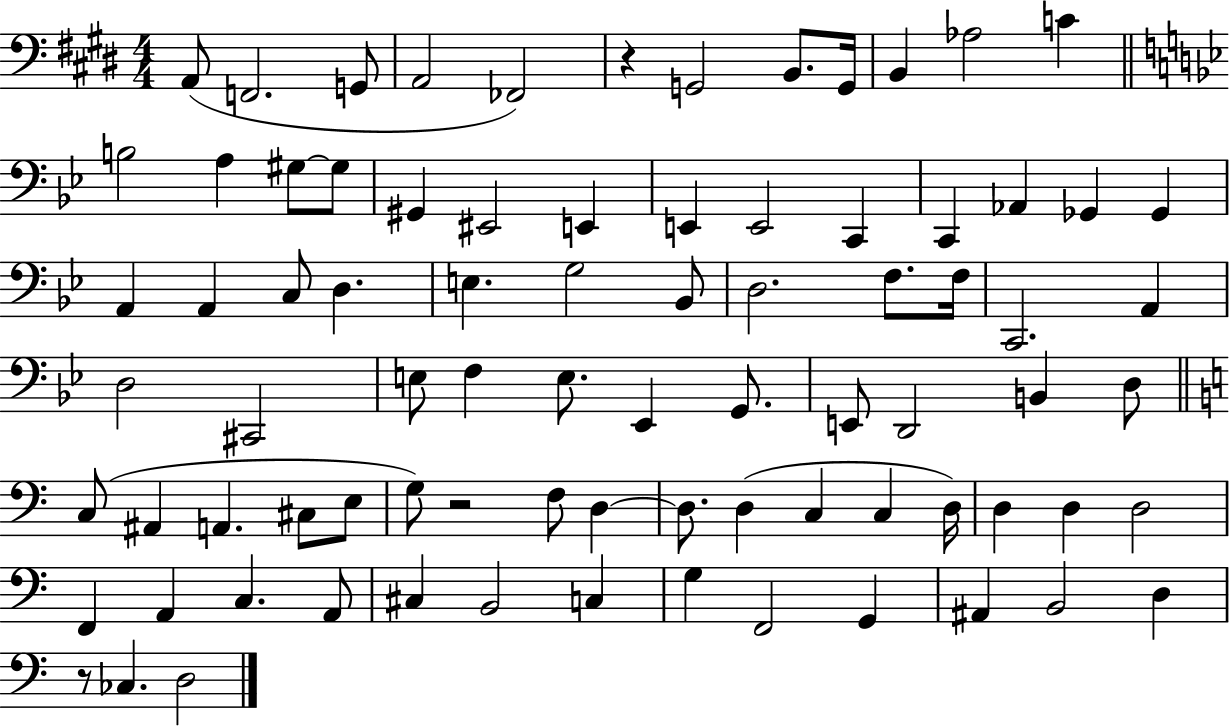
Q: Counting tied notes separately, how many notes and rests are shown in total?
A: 82